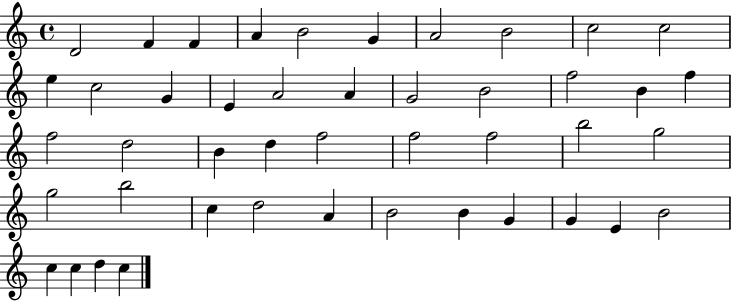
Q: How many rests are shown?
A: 0